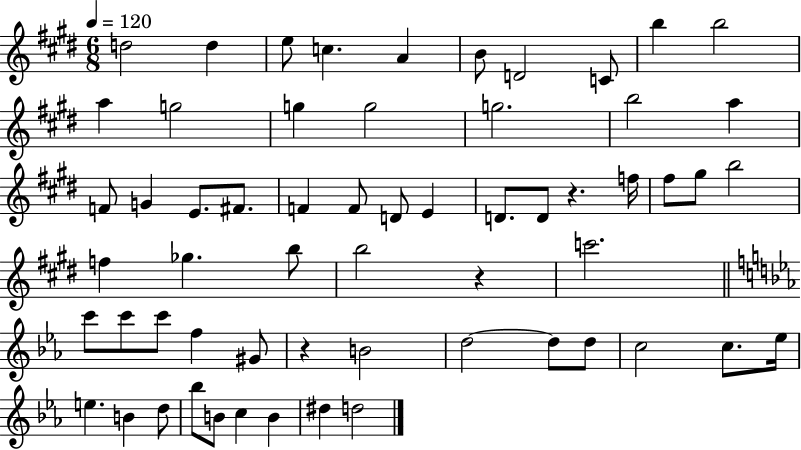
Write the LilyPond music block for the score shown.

{
  \clef treble
  \numericTimeSignature
  \time 6/8
  \key e \major
  \tempo 4 = 120
  d''2 d''4 | e''8 c''4. a'4 | b'8 d'2 c'8 | b''4 b''2 | \break a''4 g''2 | g''4 g''2 | g''2. | b''2 a''4 | \break f'8 g'4 e'8. fis'8. | f'4 f'8 d'8 e'4 | d'8. d'8 r4. f''16 | fis''8 gis''8 b''2 | \break f''4 ges''4. b''8 | b''2 r4 | c'''2. | \bar "||" \break \key ees \major c'''8 c'''8 c'''8 f''4 gis'8 | r4 b'2 | d''2~ d''8 d''8 | c''2 c''8. ees''16 | \break e''4. b'4 d''8 | bes''8 b'8 c''4 b'4 | dis''4 d''2 | \bar "|."
}